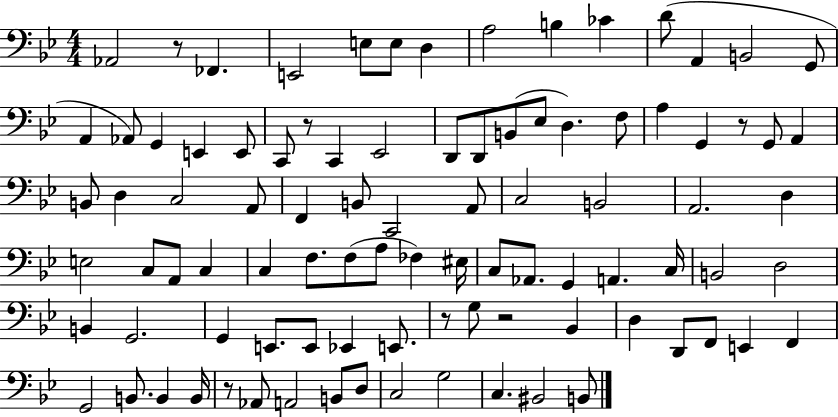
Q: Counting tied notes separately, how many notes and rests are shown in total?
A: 93